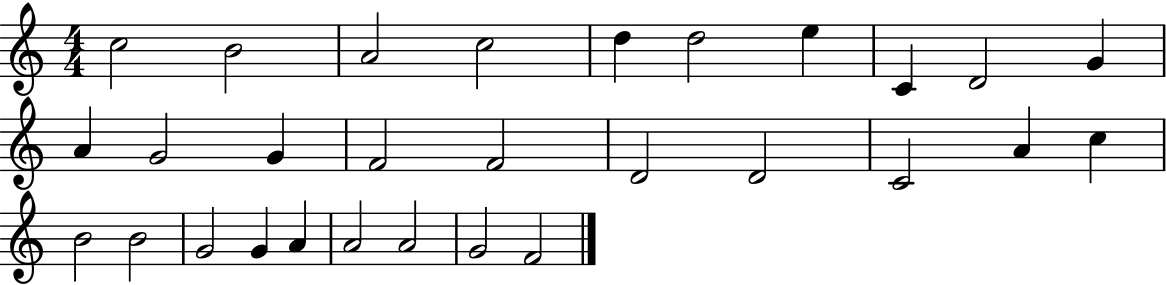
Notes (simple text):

C5/h B4/h A4/h C5/h D5/q D5/h E5/q C4/q D4/h G4/q A4/q G4/h G4/q F4/h F4/h D4/h D4/h C4/h A4/q C5/q B4/h B4/h G4/h G4/q A4/q A4/h A4/h G4/h F4/h